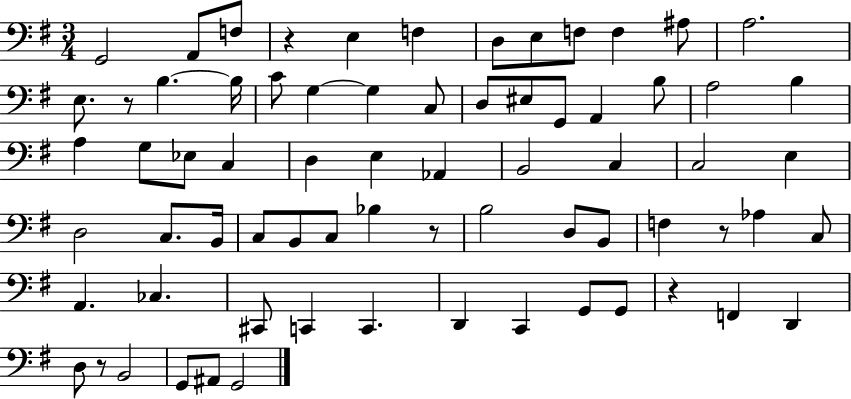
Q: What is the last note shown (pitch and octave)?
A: G2